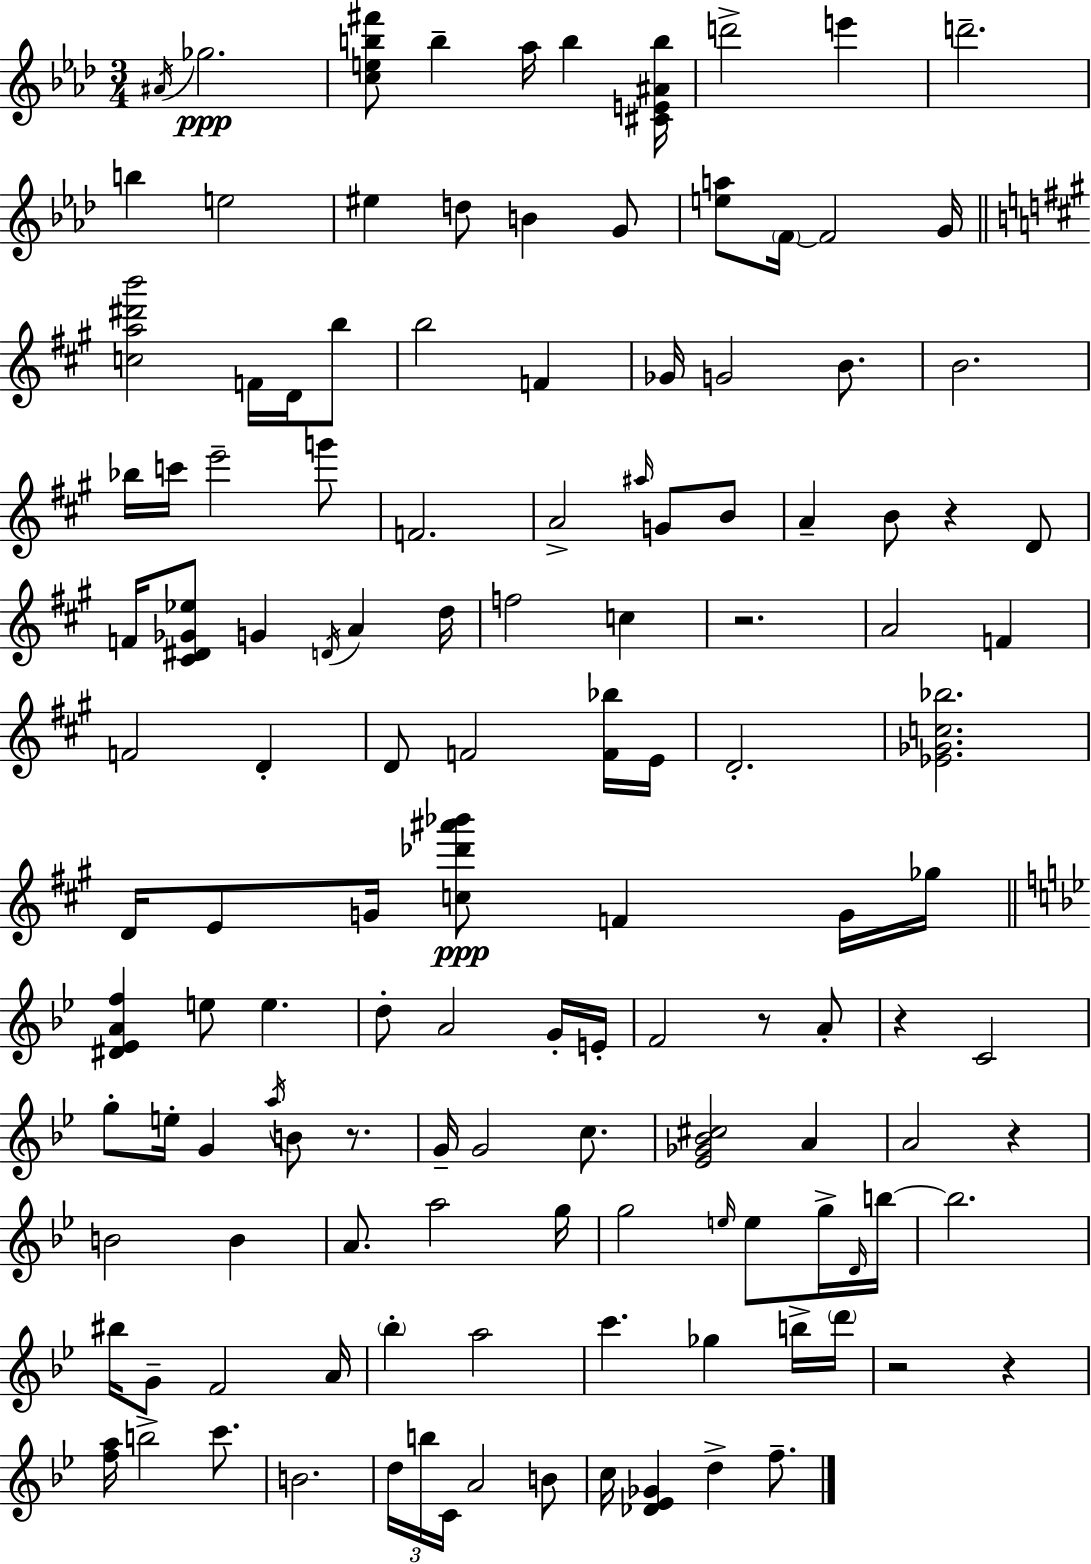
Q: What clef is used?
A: treble